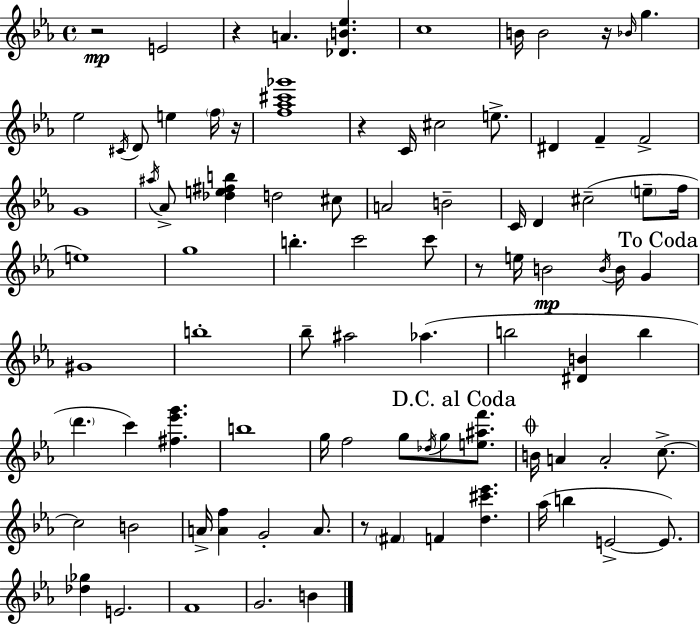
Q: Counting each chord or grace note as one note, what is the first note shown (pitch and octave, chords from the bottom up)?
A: E4